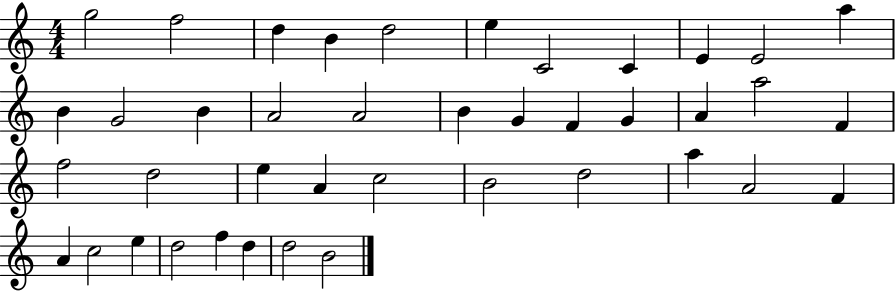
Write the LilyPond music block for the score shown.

{
  \clef treble
  \numericTimeSignature
  \time 4/4
  \key c \major
  g''2 f''2 | d''4 b'4 d''2 | e''4 c'2 c'4 | e'4 e'2 a''4 | \break b'4 g'2 b'4 | a'2 a'2 | b'4 g'4 f'4 g'4 | a'4 a''2 f'4 | \break f''2 d''2 | e''4 a'4 c''2 | b'2 d''2 | a''4 a'2 f'4 | \break a'4 c''2 e''4 | d''2 f''4 d''4 | d''2 b'2 | \bar "|."
}